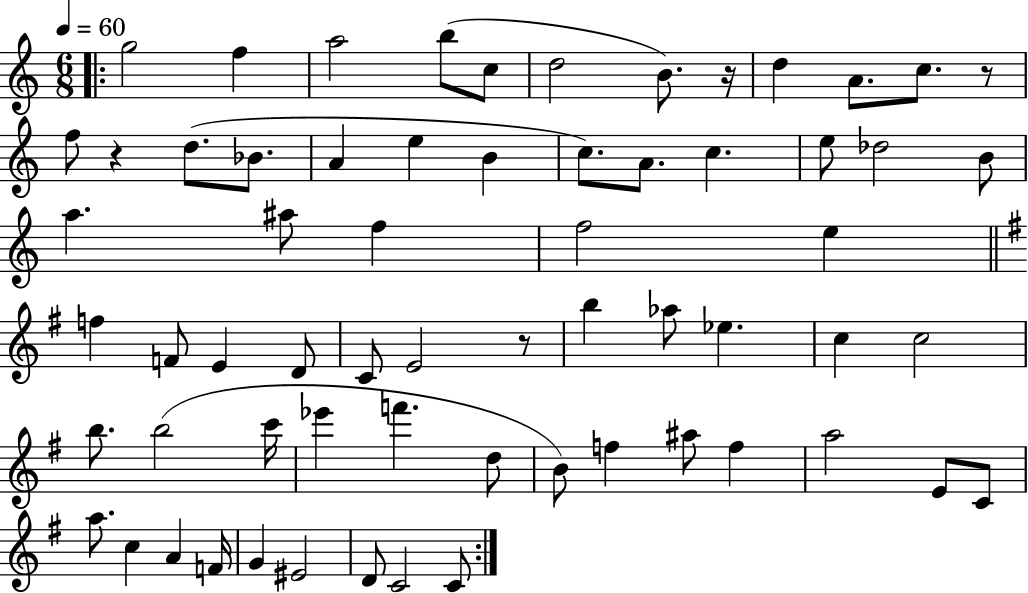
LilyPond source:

{
  \clef treble
  \numericTimeSignature
  \time 6/8
  \key c \major
  \tempo 4 = 60
  \repeat volta 2 { \bar ".|:" g''2 f''4 | a''2 b''8( c''8 | d''2 b'8.) r16 | d''4 a'8. c''8. r8 | \break f''8 r4 d''8.( bes'8. | a'4 e''4 b'4 | c''8.) a'8. c''4. | e''8 des''2 b'8 | \break a''4. ais''8 f''4 | f''2 e''4 | \bar "||" \break \key g \major f''4 f'8 e'4 d'8 | c'8 e'2 r8 | b''4 aes''8 ees''4. | c''4 c''2 | \break b''8. b''2( c'''16 | ees'''4 f'''4. d''8 | b'8) f''4 ais''8 f''4 | a''2 e'8 c'8 | \break a''8. c''4 a'4 f'16 | g'4 eis'2 | d'8 c'2 c'8 | }
}